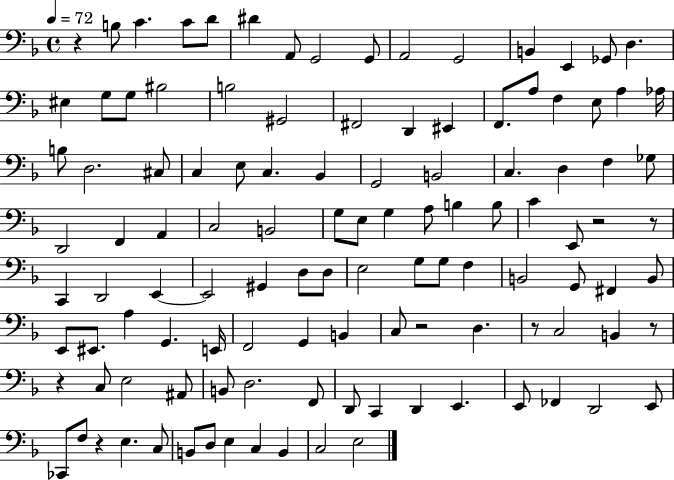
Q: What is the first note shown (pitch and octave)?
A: B3